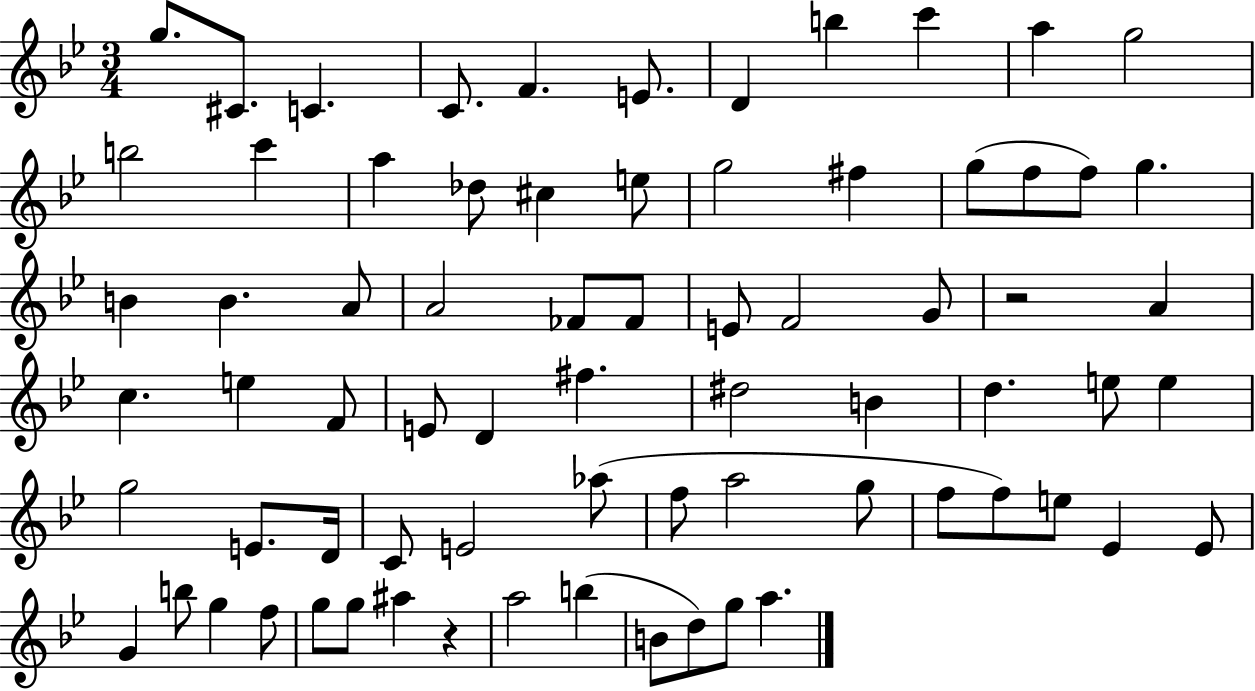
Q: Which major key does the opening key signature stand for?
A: Bb major